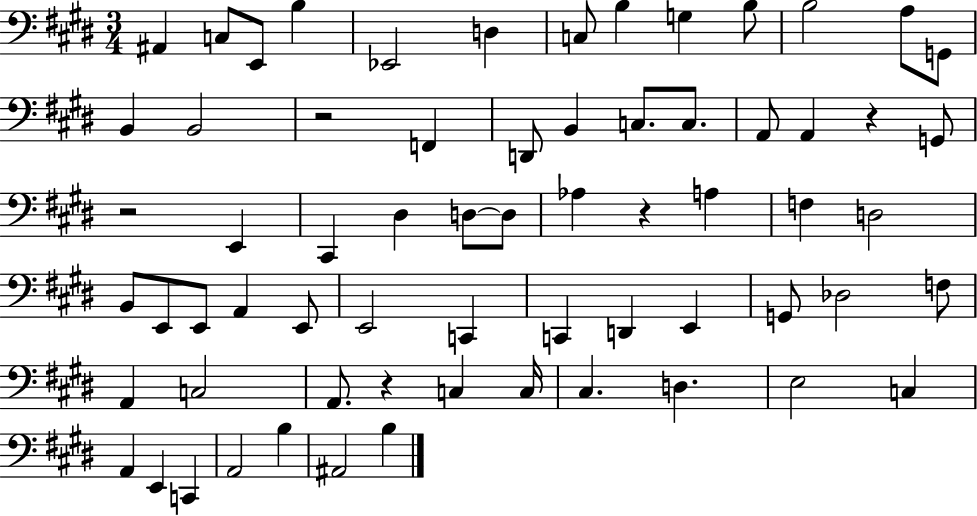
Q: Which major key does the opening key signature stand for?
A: E major